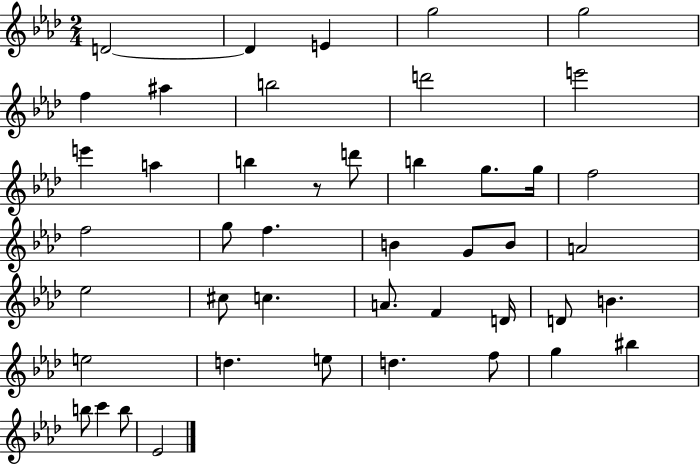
D4/h D4/q E4/q G5/h G5/h F5/q A#5/q B5/h D6/h E6/h E6/q A5/q B5/q R/e D6/e B5/q G5/e. G5/s F5/h F5/h G5/e F5/q. B4/q G4/e B4/e A4/h Eb5/h C#5/e C5/q. A4/e. F4/q D4/s D4/e B4/q. E5/h D5/q. E5/e D5/q. F5/e G5/q B#5/q B5/e C6/q B5/e Eb4/h